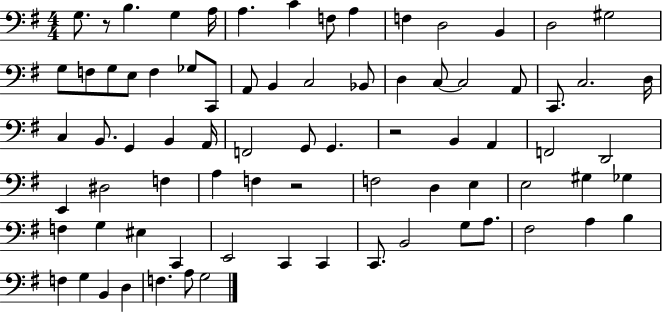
X:1
T:
M:4/4
L:1/8
K:G clef=bass
G,3/2 z B,3 G,2 A,/2 | A,3 C2 =F, A,2 | =F,2 D,4 B,,2 | D,4 ^G,4 |
G, =F, G, E, =F,2 _G, C,, | A,, B,,2 C,4 _B,, | D,2 C,- C,4 A,, | C,,3/2 C,6 D,/2 |
C,2 B,,3/2 G,,2 B,,2 A,,/2 | =F,,4 G,, G,,3 | z4 B,,2 A,,2 | =F,,4 D,,4 |
E,,2 ^D,4 =F,2 | A,2 =F,2 z4 | =F,4 D,2 E,2 | E,4 ^G,2 _G,2 |
=F,2 G,2 ^E,2 C,,2 | E,,4 C,,2 C,,2 | C,,3/2 B,,4 G, A,3/2 | F,4 A,2 B,2 |
=F,2 G,2 B,,2 D,2 | =F,3 A, G,4 |]